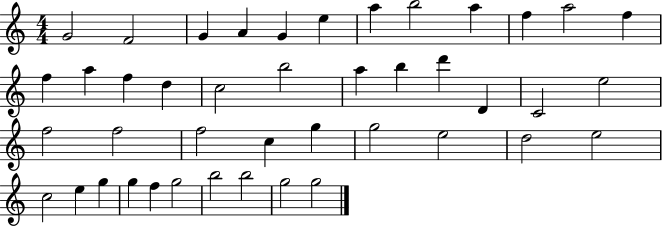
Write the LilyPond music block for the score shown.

{
  \clef treble
  \numericTimeSignature
  \time 4/4
  \key c \major
  g'2 f'2 | g'4 a'4 g'4 e''4 | a''4 b''2 a''4 | f''4 a''2 f''4 | \break f''4 a''4 f''4 d''4 | c''2 b''2 | a''4 b''4 d'''4 d'4 | c'2 e''2 | \break f''2 f''2 | f''2 c''4 g''4 | g''2 e''2 | d''2 e''2 | \break c''2 e''4 g''4 | g''4 f''4 g''2 | b''2 b''2 | g''2 g''2 | \break \bar "|."
}